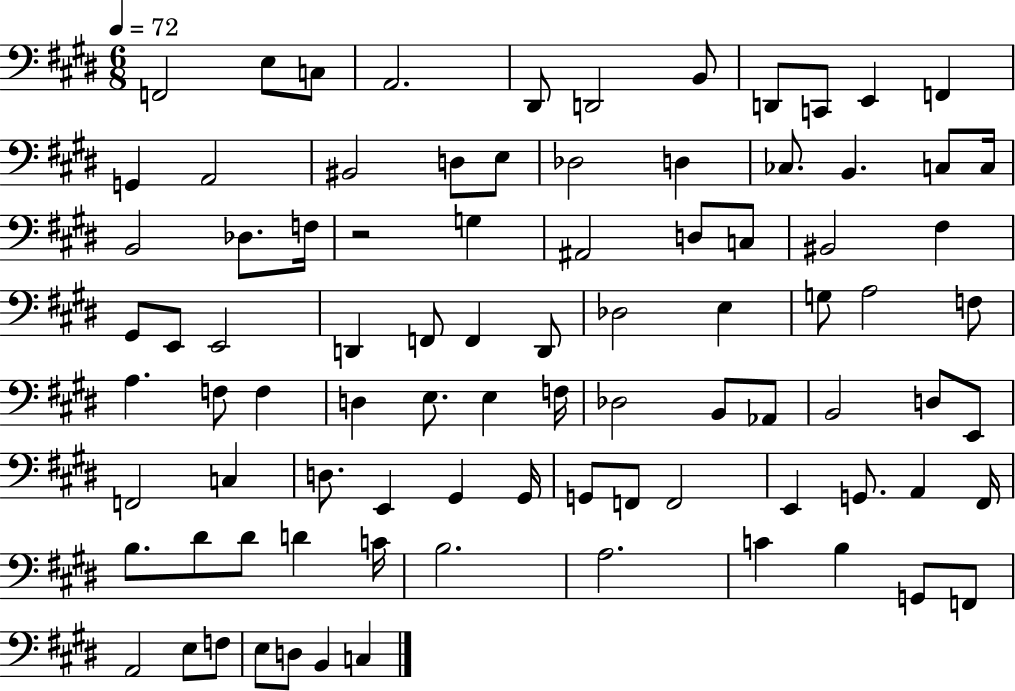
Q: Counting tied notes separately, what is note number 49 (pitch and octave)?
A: E3